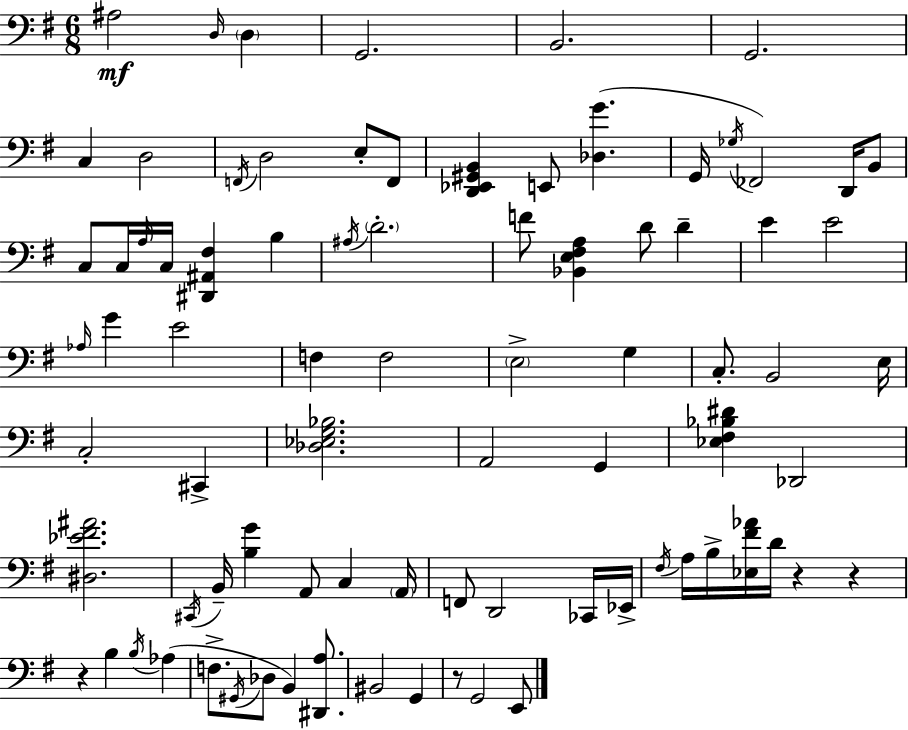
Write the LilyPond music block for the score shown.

{
  \clef bass
  \numericTimeSignature
  \time 6/8
  \key g \major
  ais2\mf \grace { d16 } \parenthesize d4 | g,2. | b,2. | g,2. | \break c4 d2 | \acciaccatura { f,16 } d2 e8-. f,8 | <d, ees, gis, b,>4 e,8 <des g'>4.( | g,16 \acciaccatura { ges16 } fes,2) d,16 b,8 | \break c8 c16 \grace { a16 } c16 <dis, ais, fis>4 b4 | \acciaccatura { ais16 } \parenthesize d'2.-. | f'8 <bes, e fis a>4 d'8 d'4-- | e'4 e'2 | \break \grace { aes16 } g'4 e'2 | f4 f2 | \parenthesize e2-> g4 | c8.-. b,2 e16 | \break c2-. cis,4-> | <des ees g bes>2. | a,2 g,4 | <ees fis bes dis'>4 des,2 | \break <dis ees' fis' ais'>2. | \acciaccatura { cis,16 } b,16-- <b g'>4 a,8 c4 \parenthesize a,16 | f,8 d,2 ces,16 ees,16-> | \acciaccatura { fis16 } a16 b16-> <ees fis' aes'>16 d'16 r4 r4 | \break r4 b4 \acciaccatura { b16 }( aes4 | f8.-> \acciaccatura { gis,16 } des8 b,4) <dis, a>8. | bis,2 g,4 | r8 g,2 e,8 | \break \bar "|."
}